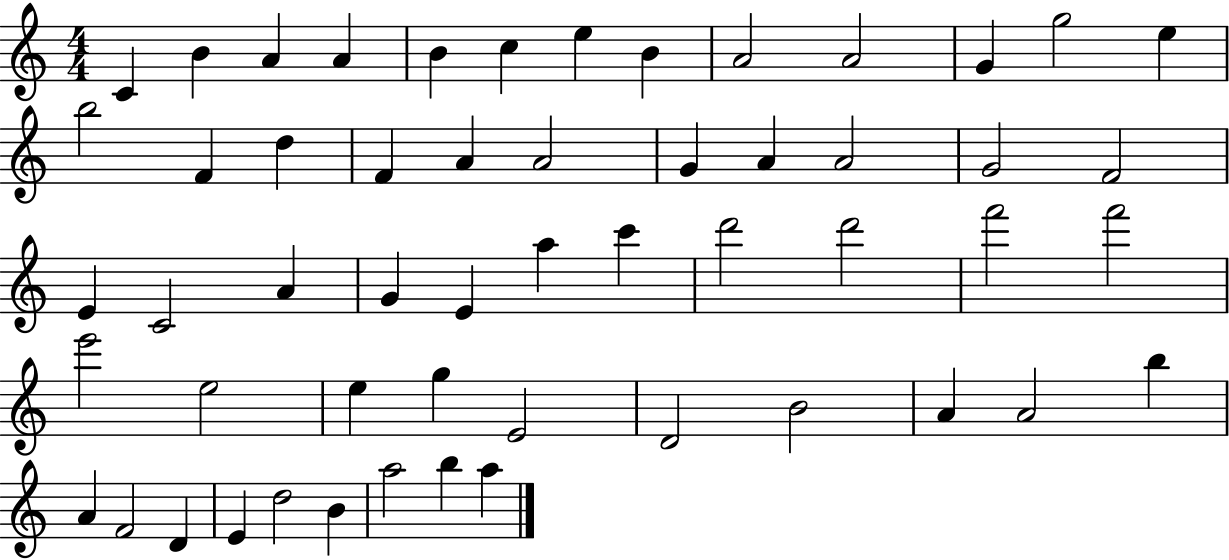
X:1
T:
M:4/4
L:1/8
K:C
C2 B2 A2 A2 | B2 c2 e2 B2 | A4 A4 | G2 g4 e2 |
b4 F2 d2 | F2 A2 A4 | G2 A2 A4 | G4 F4 |
E2 C4 A2 | G2 E2 a2 c'2 | d'4 d'4 | f'4 f'4 |
e'4 e4 | e2 g2 E4 | D4 B4 | A2 A4 b2 |
A2 F4 D2 | E2 d4 B2 | a4 b2 a2 |]